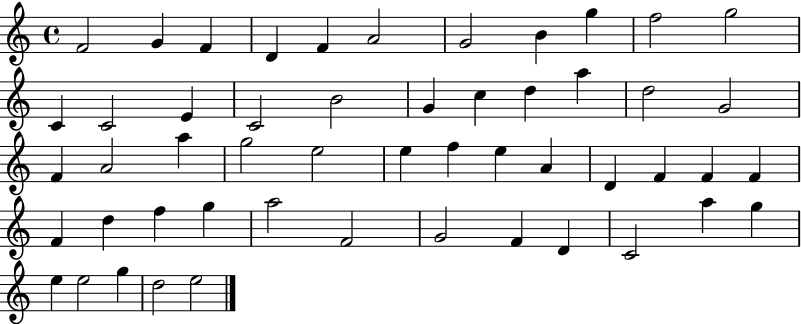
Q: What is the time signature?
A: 4/4